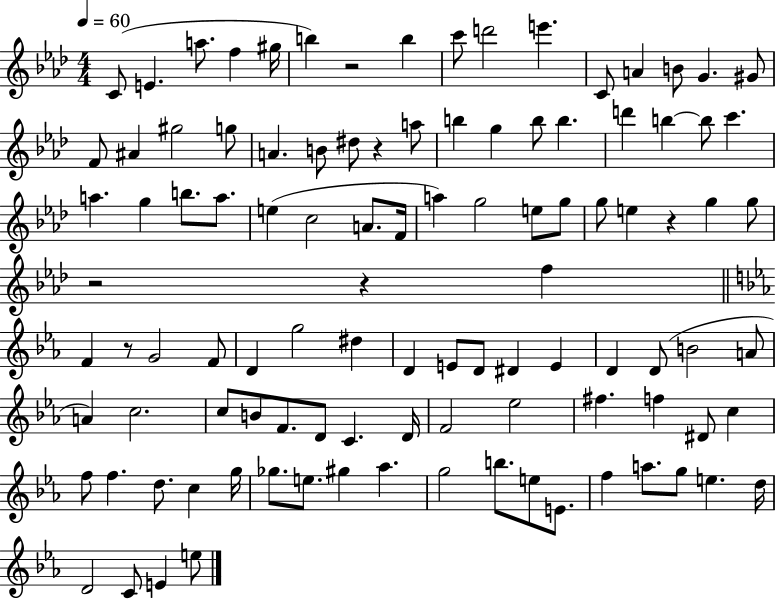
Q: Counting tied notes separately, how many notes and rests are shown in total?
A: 105